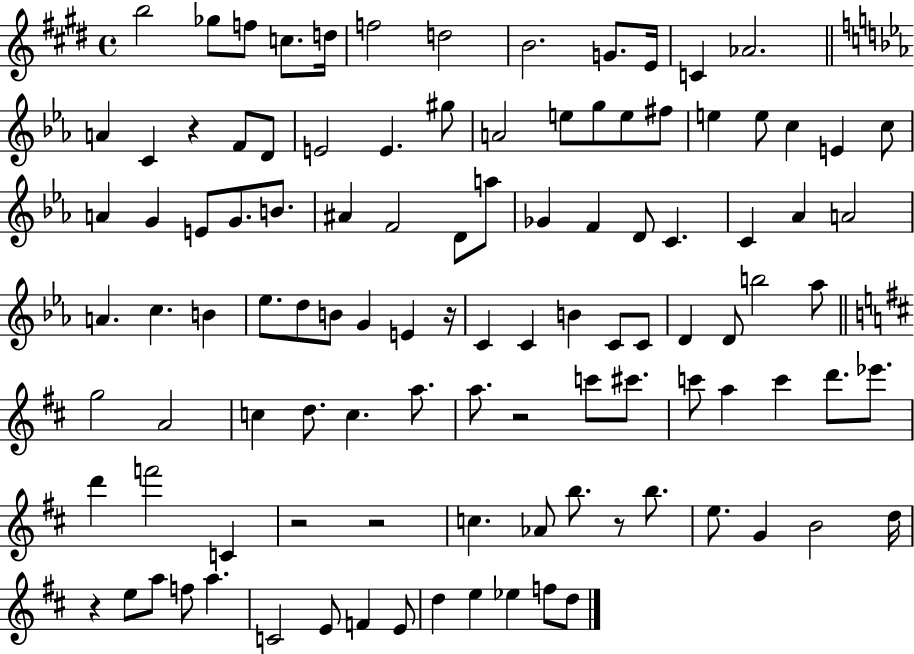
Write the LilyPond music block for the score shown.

{
  \clef treble
  \time 4/4
  \defaultTimeSignature
  \key e \major
  b''2 ges''8 f''8 c''8. d''16 | f''2 d''2 | b'2. g'8. e'16 | c'4 aes'2. | \break \bar "||" \break \key c \minor a'4 c'4 r4 f'8 d'8 | e'2 e'4. gis''8 | a'2 e''8 g''8 e''8 fis''8 | e''4 e''8 c''4 e'4 c''8 | \break a'4 g'4 e'8 g'8. b'8. | ais'4 f'2 d'8 a''8 | ges'4 f'4 d'8 c'4. | c'4 aes'4 a'2 | \break a'4. c''4. b'4 | ees''8. d''8 b'8 g'4 e'4 r16 | c'4 c'4 b'4 c'8 c'8 | d'4 d'8 b''2 aes''8 | \break \bar "||" \break \key d \major g''2 a'2 | c''4 d''8. c''4. a''8. | a''8. r2 c'''8 cis'''8. | c'''8 a''4 c'''4 d'''8. ees'''8. | \break d'''4 f'''2 c'4 | r2 r2 | c''4. aes'8 b''8. r8 b''8. | e''8. g'4 b'2 d''16 | \break r4 e''8 a''8 f''8 a''4. | c'2 e'8 f'4 e'8 | d''4 e''4 ees''4 f''8 d''8 | \bar "|."
}